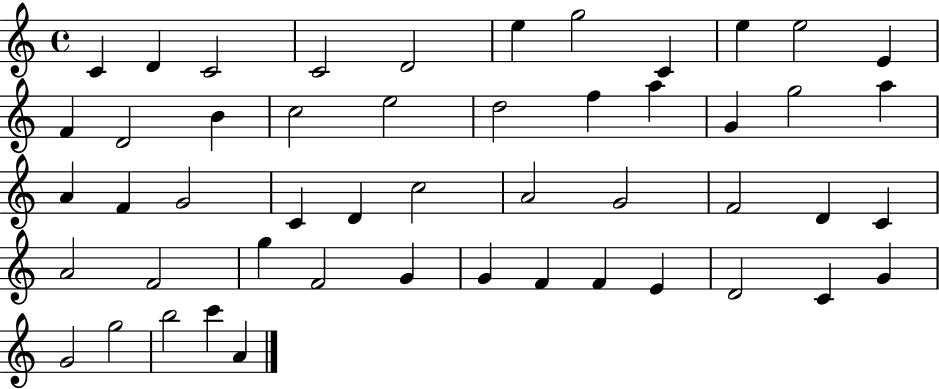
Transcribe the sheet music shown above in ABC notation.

X:1
T:
M:C
L:1/8
K:C
C2 D2 C4 | C4 D4 | e2 g4 C2 | e2 e4 E2 |
F2 D4 B2 | c4 e4 | d4 f2 a2 | G2 g4 a2 |
A2 F2 G4 | C2 D2 c4 | A4 G4 | F4 D2 C2 |
A4 F4 | g2 F4 G2 | G2 F2 F2 E2 | D4 C2 G2 |
G4 g4 | b4 c'2 A2 |]